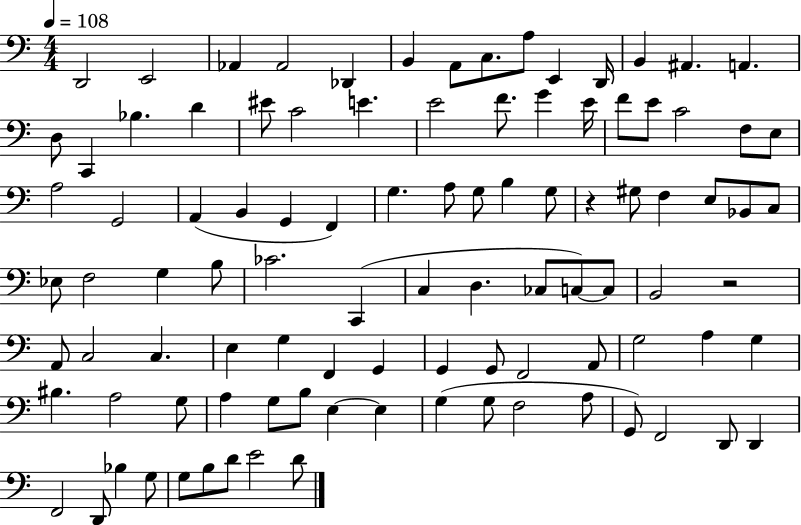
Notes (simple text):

D2/h E2/h Ab2/q Ab2/h Db2/q B2/q A2/e C3/e. A3/e E2/q D2/s B2/q A#2/q. A2/q. D3/e C2/q Bb3/q. D4/q E#4/e C4/h E4/q. E4/h F4/e. G4/q E4/s F4/e E4/e C4/h F3/e E3/e A3/h G2/h A2/q B2/q G2/q F2/q G3/q. A3/e G3/e B3/q G3/e R/q G#3/e F3/q E3/e Bb2/e C3/e Eb3/e F3/h G3/q B3/e Cb4/h. C2/q C3/q D3/q. Cb3/e C3/e C3/e B2/h R/h A2/e C3/h C3/q. E3/q G3/q F2/q G2/q G2/q G2/e F2/h A2/e G3/h A3/q G3/q B#3/q. A3/h G3/e A3/q G3/e B3/e E3/q E3/q G3/q G3/e F3/h A3/e G2/e F2/h D2/e D2/q F2/h D2/e Bb3/q G3/e G3/e B3/e D4/e E4/h D4/e